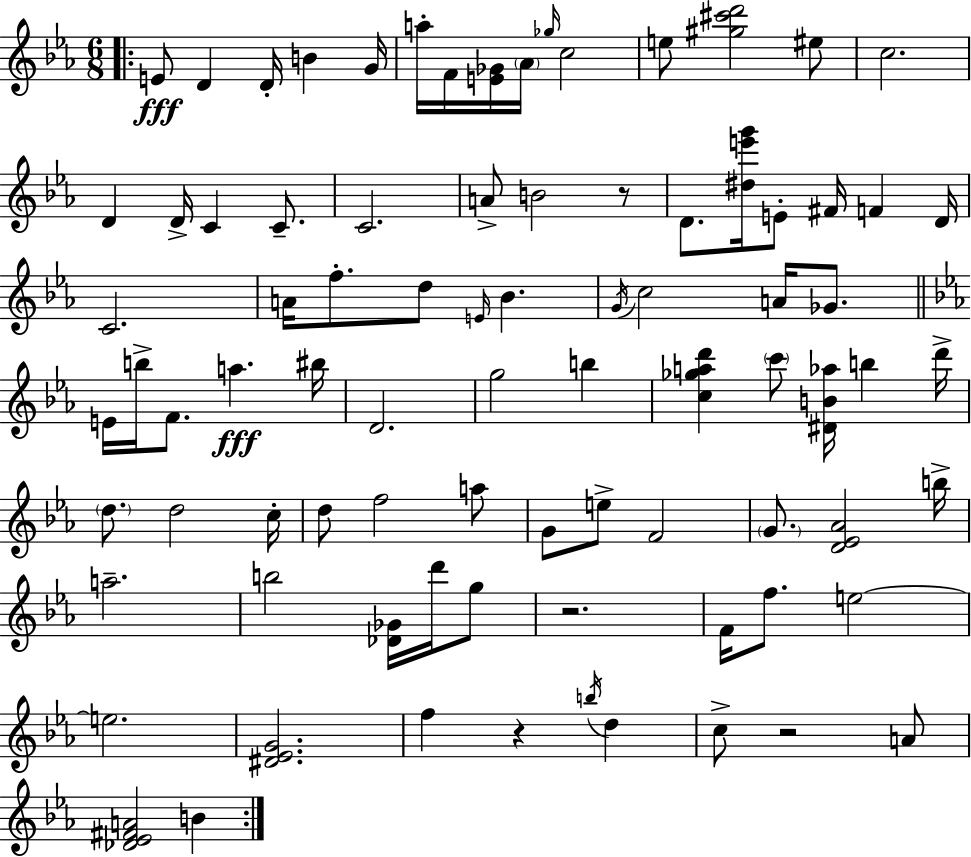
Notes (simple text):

E4/e D4/q D4/s B4/q G4/s A5/s F4/s [E4,Gb4]/s Ab4/s {Gb5/s} C5/h E5/e [G#5,C#6,D6]/h E#5/e C5/h. D4/q D4/s C4/q C4/e. C4/h. A4/e B4/h R/e D4/e. [D#5,E6,G6]/s E4/e F#4/s F4/q D4/s C4/h. A4/s F5/e. D5/e {E4/s} Bb4/q. {G4/s} C5/h A4/s Gb4/e. E4/s B5/s F4/e. A5/q. B#5/s D4/h. G5/h B5/q [C5,Gb5,A5,D6]/q C6/e [D#4,B4,Ab5]/s B5/q D6/s D5/e. D5/h C5/s D5/e F5/h A5/e G4/e E5/e F4/h G4/e. [D4,Eb4,Ab4]/h B5/s A5/h. B5/h [Db4,Gb4]/s D6/s G5/e R/h. F4/s F5/e. E5/h E5/h. [D#4,Eb4,G4]/h. F5/q R/q {B5/s} D5/q C5/e R/h A4/e [Db4,Eb4,F#4,A4]/h B4/q